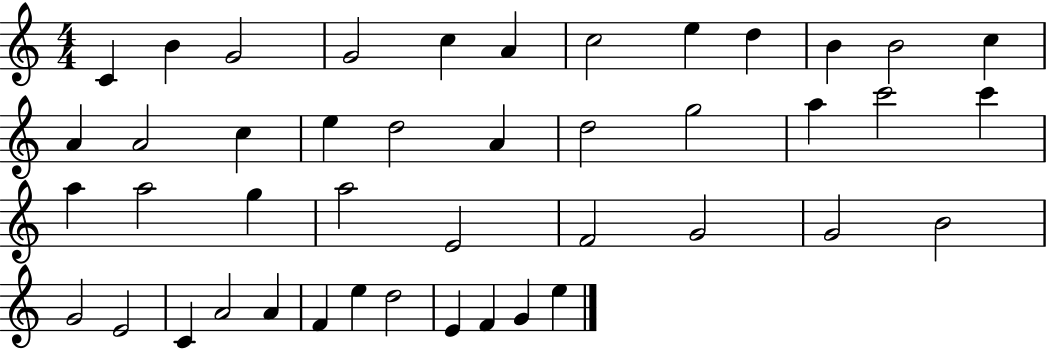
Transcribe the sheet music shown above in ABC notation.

X:1
T:
M:4/4
L:1/8
K:C
C2 B2 G4 | G4 c2 A2 | c4 e2 d2 | B2 B4 c2 |
A2 A4 c2 | e2 d4 A2 | d4 g4 | a2 c'4 c'2 |
a2 a4 g2 | a4 E4 | F4 G4 | G4 B4 |
G4 E4 | C2 A4 A2 | F2 e2 d4 | E2 F2 G2 e2 |]